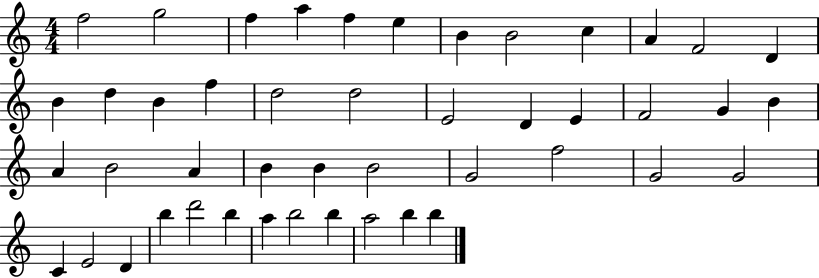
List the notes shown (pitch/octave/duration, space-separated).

F5/h G5/h F5/q A5/q F5/q E5/q B4/q B4/h C5/q A4/q F4/h D4/q B4/q D5/q B4/q F5/q D5/h D5/h E4/h D4/q E4/q F4/h G4/q B4/q A4/q B4/h A4/q B4/q B4/q B4/h G4/h F5/h G4/h G4/h C4/q E4/h D4/q B5/q D6/h B5/q A5/q B5/h B5/q A5/h B5/q B5/q